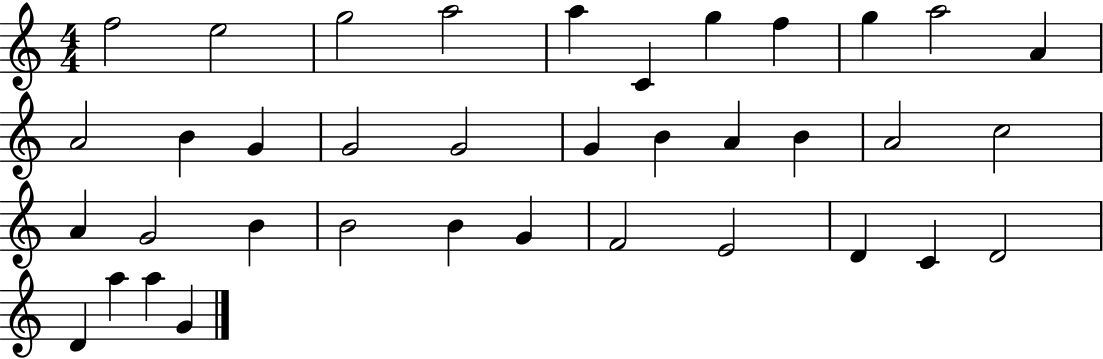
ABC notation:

X:1
T:
M:4/4
L:1/8
K:C
f4 e4 | g4 a4 | a2 C2 g2 f2 | g2 a4 A2 |
A4 B2 G2 | G4 G4 | G2 B2 A2 B2 | A4 c4 |
A2 G4 B2 | B4 B2 G2 | F4 E4 | D2 C2 D4 |
D2 a2 a2 G2 |]